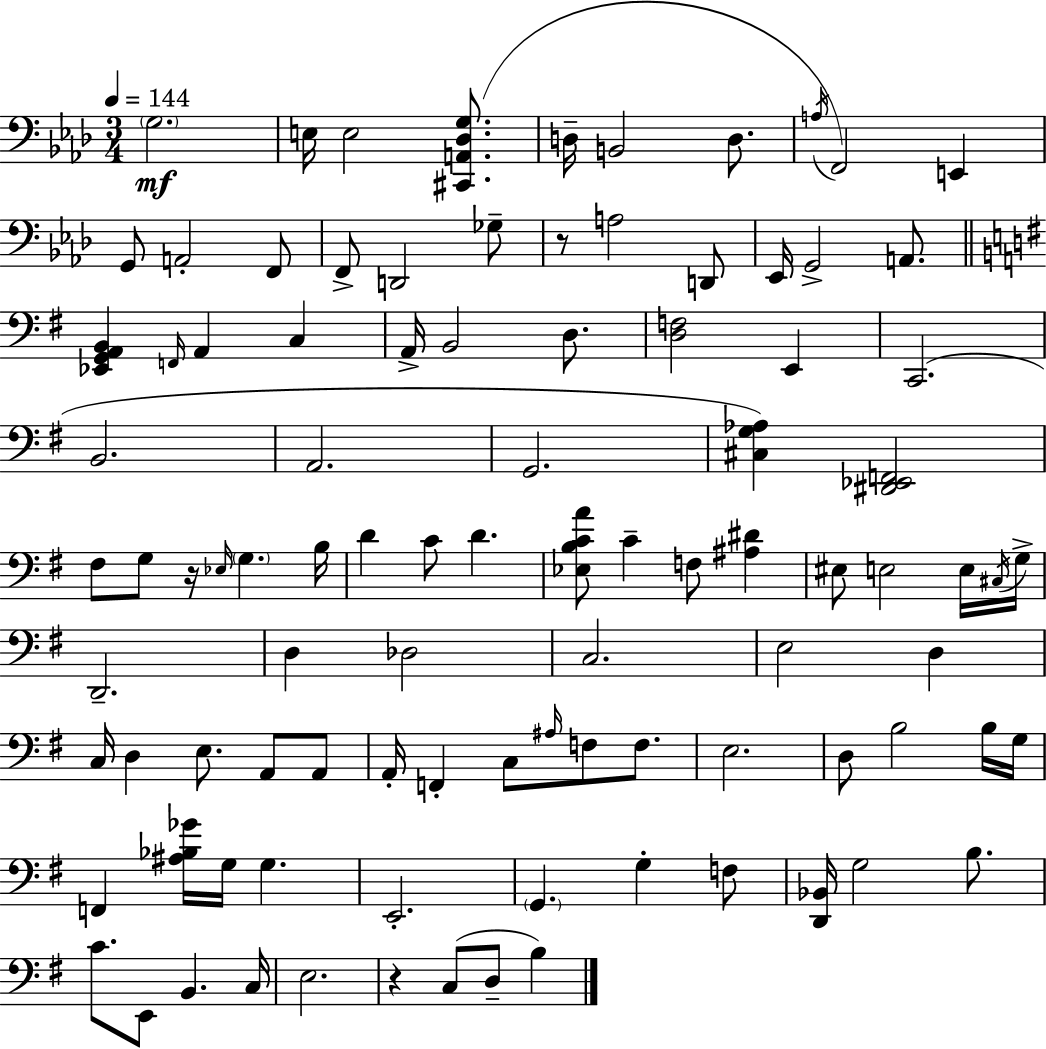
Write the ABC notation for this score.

X:1
T:
M:3/4
L:1/8
Q:1/4=144
K:Fm clef=bass
!mf!G,6 | =E,/2 =E,4 ([^C,,=A,,D,G,]3/2 | !tenuto!=D,/2 =B,,4 =D,3/2 | {/=A,/2} F,,4) =E,,2 |
G,, .=A,,4 F,, | !accent!F,, =D,,4 !tenuto!_G, | z =A,4 =D,, | E,,/2 !accent!G,,4 =A,,3/2 ||
K:Em clef=bass
[_E,,G,,A,,B,,]2 {=F,,/2} A,,2 C,2 | !accent!A,,/2 B,,4 D,3/2 | [D,=F,]4 E,,2 | (C,,6 |
B,,6 | A,,6 | G,,6 | [^C,G,_A,]2) [^D,,_E,,=F,,]4 |
F, G, z/2 {_E,/2} G,3 B,/2 | D2 C D3 | [_E,B,CA] !tenuto!C2 =F, [^A,^D]2 | ^E, =E,4 =E,/2 {/^C,/2} !accent!G,/2 |
!tenuto!D,,6 | D,2 _D,4 | C,6 | E,4 D,2 |
C,/2 D,2 E,3/2 A,, A,, | .A,,/2 .=F,,2 C, {^A,/2} =F, =F,3/2 | E,6 | D, B,4 B,/2 G,/2 |
=F,,2 [^A,_B,_G]/2 =G,/2 =G,3 | .E,,6 | G,,3 .G,2 =F, | [D,,_B,,]/2 G,4 =B,3/2 |
C3/2 E,, B,,3 C,/2 | E,6 | z2 (C, !tenuto!D, B,2) |]